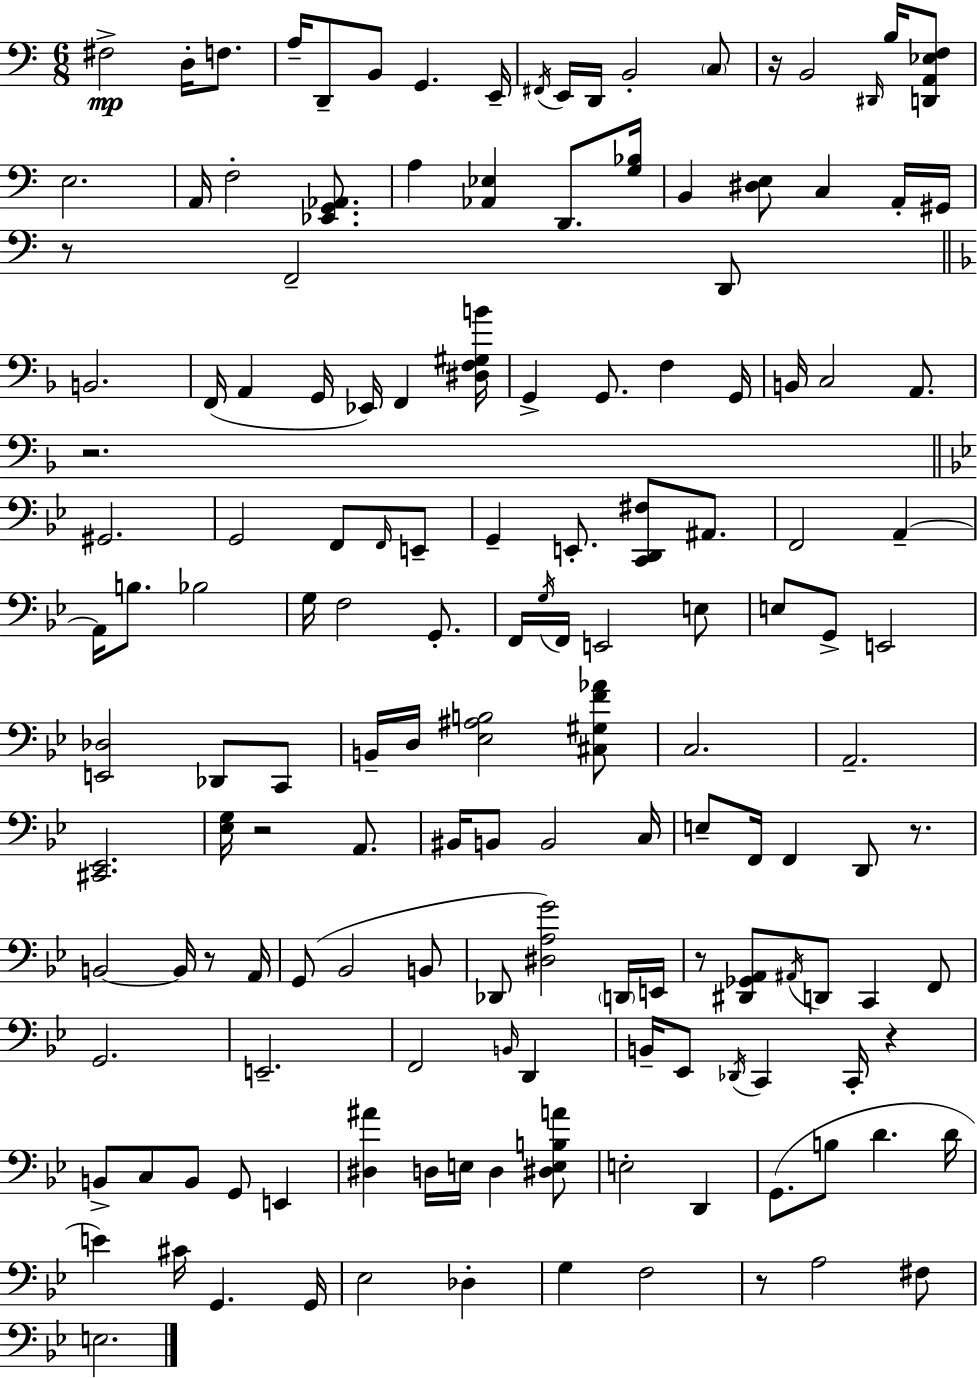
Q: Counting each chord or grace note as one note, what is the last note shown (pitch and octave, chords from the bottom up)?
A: E3